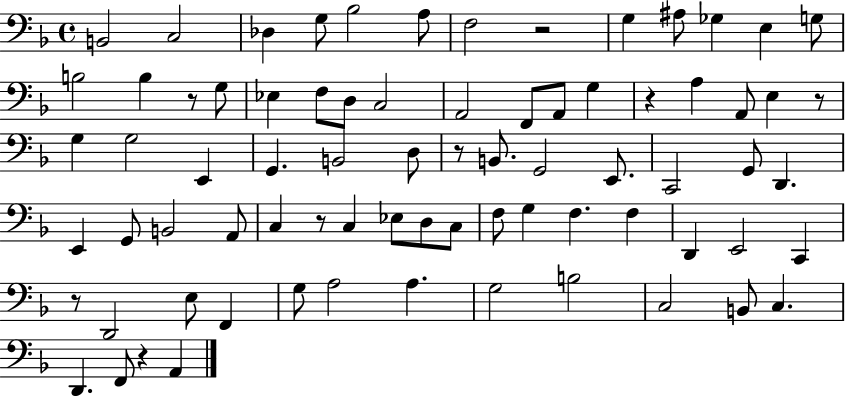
{
  \clef bass
  \time 4/4
  \defaultTimeSignature
  \key f \major
  b,2 c2 | des4 g8 bes2 a8 | f2 r2 | g4 ais8 ges4 e4 g8 | \break b2 b4 r8 g8 | ees4 f8 d8 c2 | a,2 f,8 a,8 g4 | r4 a4 a,8 e4 r8 | \break g4 g2 e,4 | g,4. b,2 d8 | r8 b,8. g,2 e,8. | c,2 g,8 d,4. | \break e,4 g,8 b,2 a,8 | c4 r8 c4 ees8 d8 c8 | f8 g4 f4. f4 | d,4 e,2 c,4 | \break r8 d,2 e8 f,4 | g8 a2 a4. | g2 b2 | c2 b,8 c4. | \break d,4. f,8 r4 a,4 | \bar "|."
}